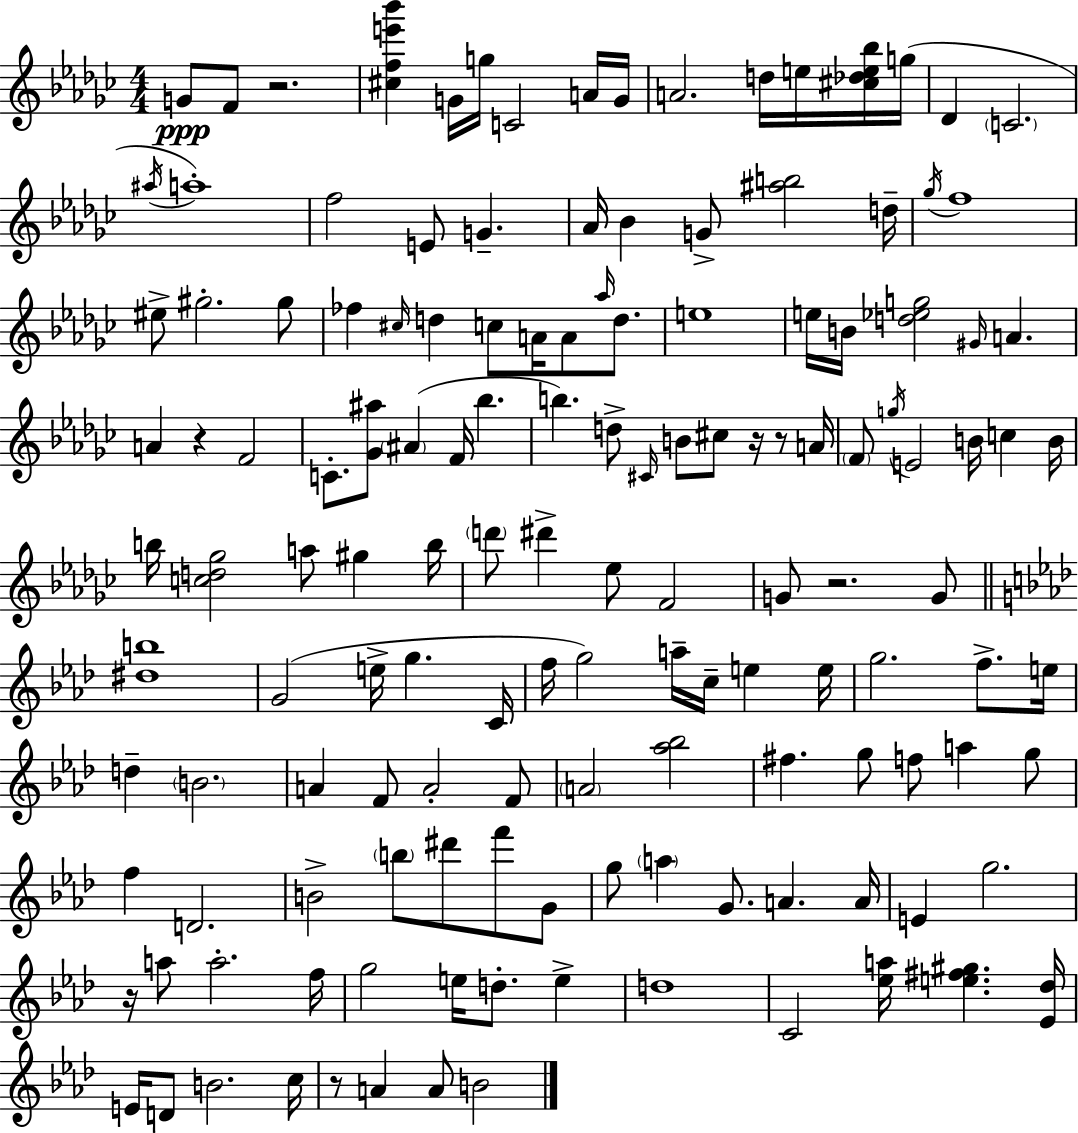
G4/e F4/e R/h. [C#5,F5,E6,Bb6]/q G4/s G5/s C4/h A4/s G4/s A4/h. D5/s E5/s [C#5,Db5,E5,Bb5]/s G5/s Db4/q C4/h. {A#5/s} A5/w F5/h E4/e G4/q. Ab4/s Bb4/q G4/e [A#5,B5]/h D5/s {Gb5/s} F5/w E#5/e G#5/h. G#5/e Fb5/q {C#5/s} D5/q C5/e A4/s A4/e {Ab5/s} D5/e. E5/w E5/s B4/s [D5,Eb5,G5]/h {G#4/s} A4/q. A4/q R/q F4/h C4/e. [Gb4,A#5]/e A#4/q F4/s Bb5/q. B5/q. D5/e {C#4/s} B4/e C#5/e R/s R/e A4/s F4/e {G5/s} E4/h B4/s C5/q B4/s B5/s [C5,D5,Gb5]/h A5/e G#5/q B5/s D6/e D#6/q Eb5/e F4/h G4/e R/h. G4/e [D#5,B5]/w G4/h E5/s G5/q. C4/s F5/s G5/h A5/s C5/s E5/q E5/s G5/h. F5/e. E5/s D5/q B4/h. A4/q F4/e A4/h F4/e A4/h [Ab5,Bb5]/h F#5/q. G5/e F5/e A5/q G5/e F5/q D4/h. B4/h B5/e D#6/e F6/e G4/e G5/e A5/q G4/e. A4/q. A4/s E4/q G5/h. R/s A5/e A5/h. F5/s G5/h E5/s D5/e. E5/q D5/w C4/h [Eb5,A5]/s [E5,F#5,G#5]/q. [Eb4,Db5]/s E4/s D4/e B4/h. C5/s R/e A4/q A4/e B4/h